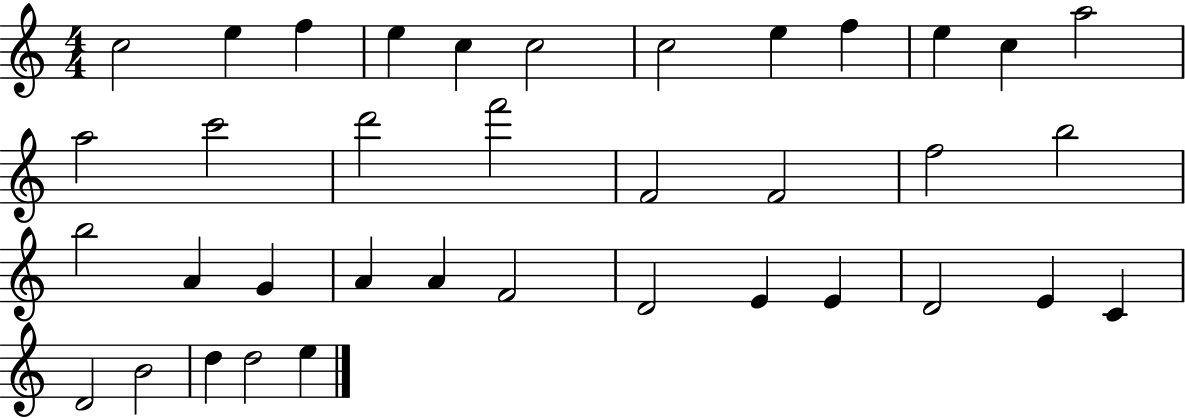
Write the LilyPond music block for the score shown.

{
  \clef treble
  \numericTimeSignature
  \time 4/4
  \key c \major
  c''2 e''4 f''4 | e''4 c''4 c''2 | c''2 e''4 f''4 | e''4 c''4 a''2 | \break a''2 c'''2 | d'''2 f'''2 | f'2 f'2 | f''2 b''2 | \break b''2 a'4 g'4 | a'4 a'4 f'2 | d'2 e'4 e'4 | d'2 e'4 c'4 | \break d'2 b'2 | d''4 d''2 e''4 | \bar "|."
}